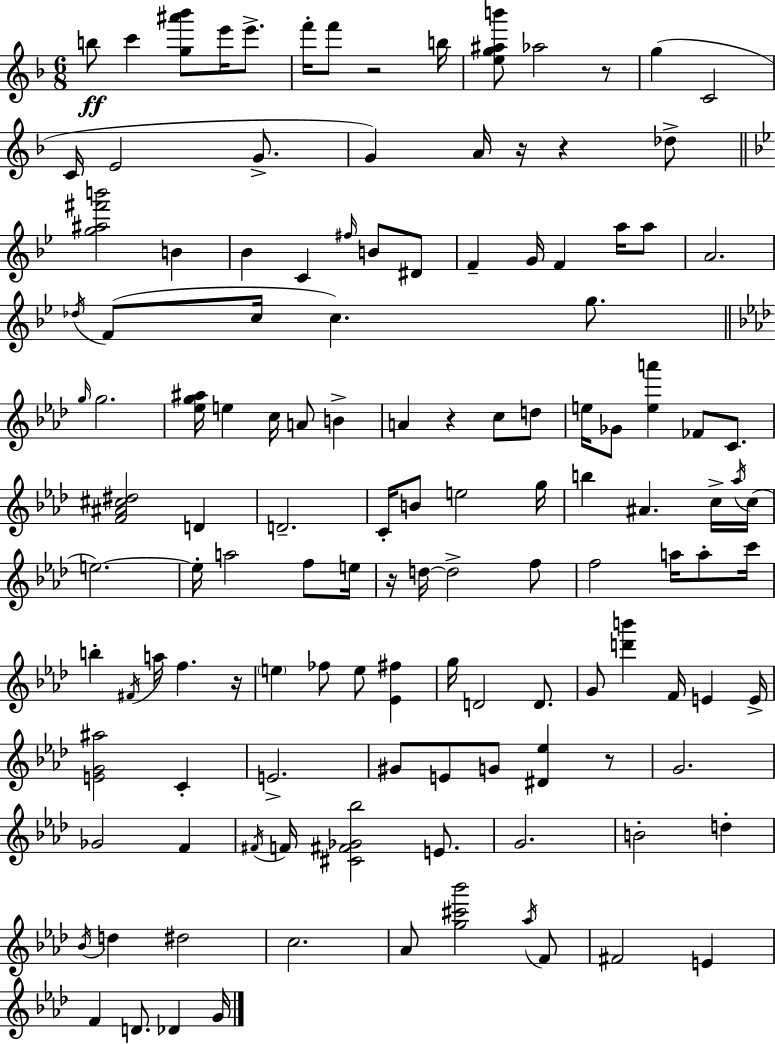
{
  \clef treble
  \numericTimeSignature
  \time 6/8
  \key f \major
  b''8\ff c'''4 <g'' ais''' bes'''>8 e'''16 e'''8.-> | f'''16-. f'''8 r2 b''16 | <e'' g'' ais'' b'''>8 aes''2 r8 | g''4( c'2 | \break c'16 e'2 g'8.-> | g'4) a'16 r16 r4 des''8-> | \bar "||" \break \key g \minor <g'' ais'' fis''' b'''>2 b'4 | bes'4 c'4 \grace { fis''16 } b'8 dis'8 | f'4-- g'16 f'4 a''16 a''8 | a'2. | \break \acciaccatura { des''16 }( f'8 c''16 c''4.) g''8. | \bar "||" \break \key aes \major \grace { g''16 } g''2. | <ees'' g'' ais''>16 e''4 c''16 a'8 b'4-> | a'4 r4 c''8 d''8 | e''16 ges'8 <e'' a'''>4 fes'8 c'8. | \break <f' ais' cis'' dis''>2 d'4 | d'2.-- | c'16-. b'8 e''2 g''16 | b''4 ais'4. c''16-> \acciaccatura { aes''16 }( c''16 | \break e''2.~) | e''16-. a''2 f''8 e''16 | r16 d''16~ d''2-> f''8 | f''2 a''16 a''8-. c'''16 | \break b''4-. \acciaccatura { fis'16 } a''16 f''4. r16 | \parenthesize e''4 fes''8 e''8 <ees' fis''>4 | g''16 d'2 d'8. | g'8 <d''' b'''>4 f'16 e'4 e'16-> | \break <e' g' ais''>2 c'4-. | e'2.-> | gis'8 e'8 g'8 <dis' ees''>4 r8 | g'2. | \break ges'2 f'4 | \acciaccatura { fis'16 } f'16 <cis' fis' ges' bes''>2 e'8. | g'2. | b'2-. d''4-. | \break \acciaccatura { bes'16 } d''4 dis''2 | c''2. | aes'8 <g'' cis''' bes'''>2 \acciaccatura { aes''16 } f'8 | fis'2 e'4 | \break f'4 d'8. des'4 g'16 | \bar "|."
}